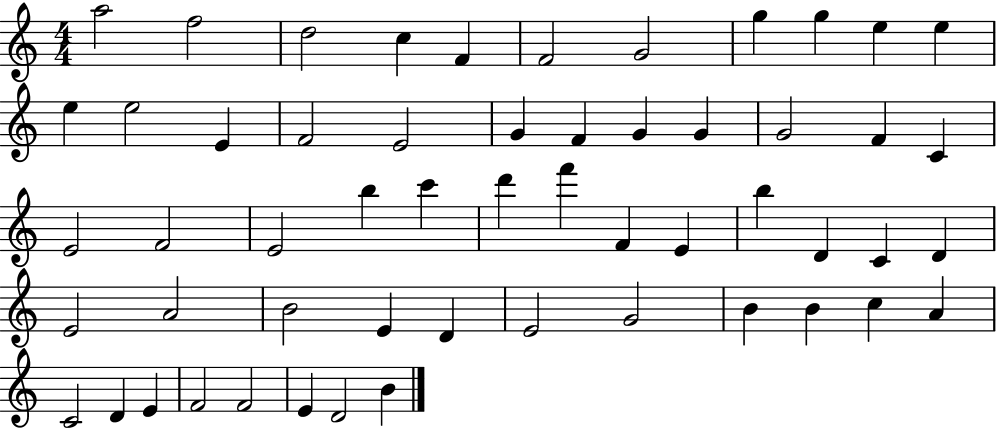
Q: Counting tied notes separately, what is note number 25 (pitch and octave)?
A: F4